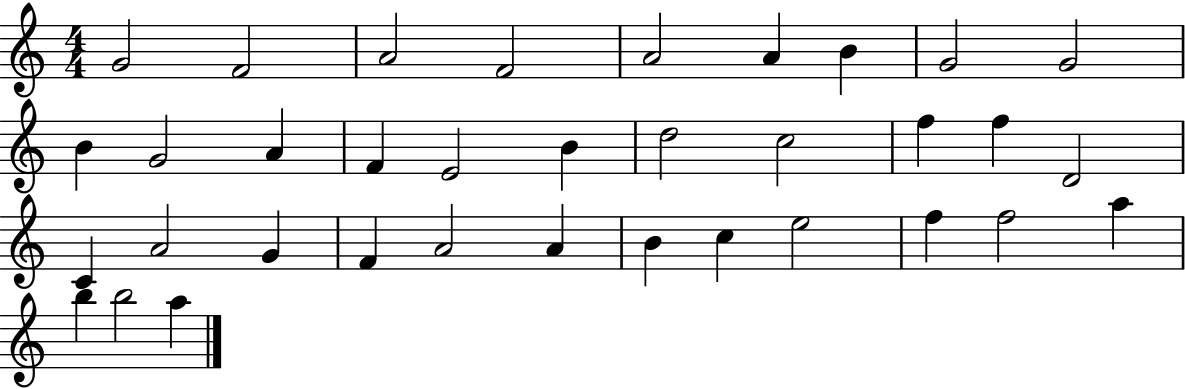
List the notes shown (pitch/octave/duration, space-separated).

G4/h F4/h A4/h F4/h A4/h A4/q B4/q G4/h G4/h B4/q G4/h A4/q F4/q E4/h B4/q D5/h C5/h F5/q F5/q D4/h C4/q A4/h G4/q F4/q A4/h A4/q B4/q C5/q E5/h F5/q F5/h A5/q B5/q B5/h A5/q